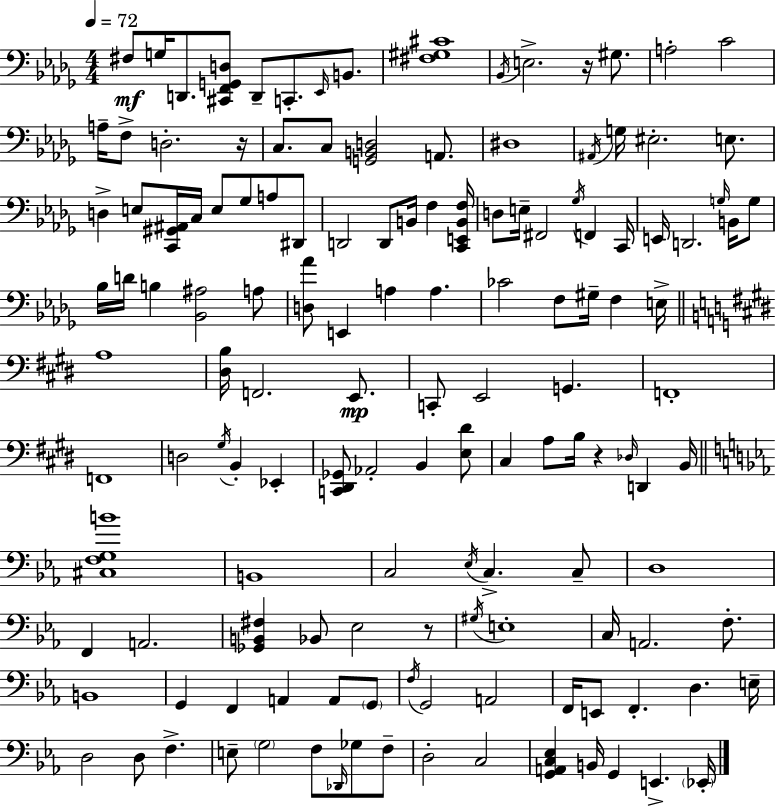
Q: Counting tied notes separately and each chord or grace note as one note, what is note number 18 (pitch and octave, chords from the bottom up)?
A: C3